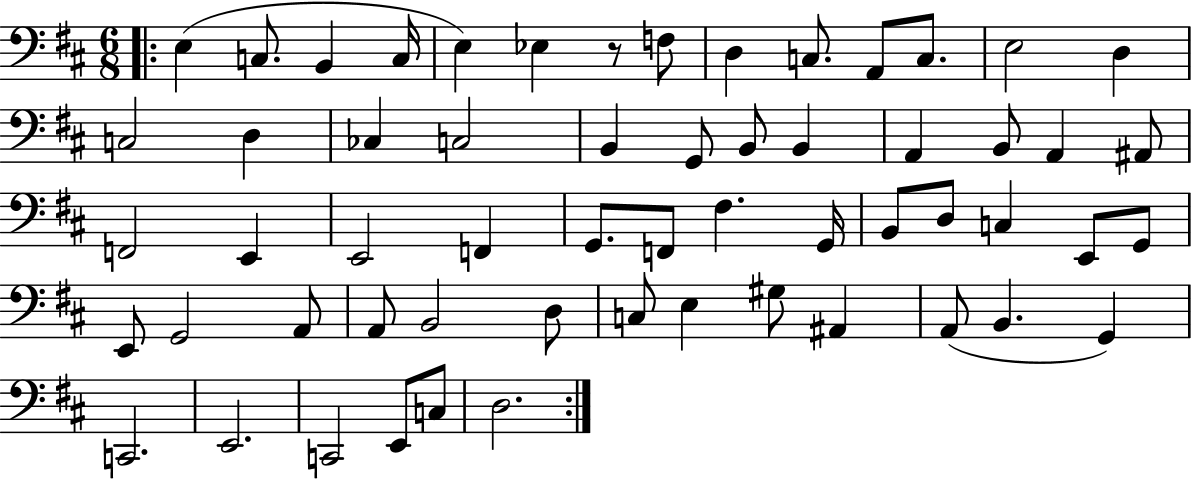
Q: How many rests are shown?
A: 1